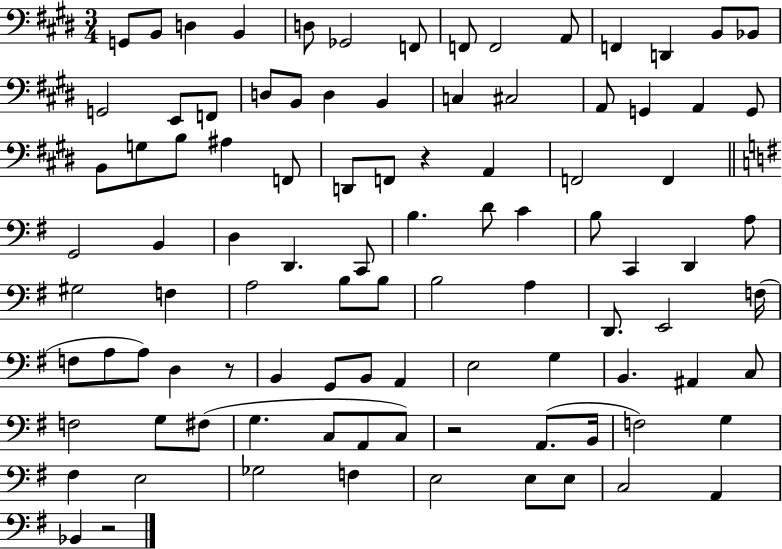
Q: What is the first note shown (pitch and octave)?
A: G2